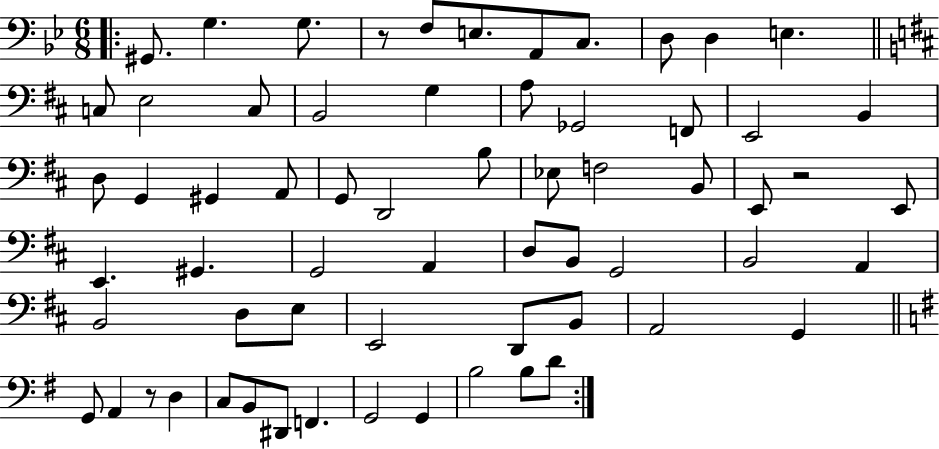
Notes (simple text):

G#2/e. G3/q. G3/e. R/e F3/e E3/e. A2/e C3/e. D3/e D3/q E3/q. C3/e E3/h C3/e B2/h G3/q A3/e Gb2/h F2/e E2/h B2/q D3/e G2/q G#2/q A2/e G2/e D2/h B3/e Eb3/e F3/h B2/e E2/e R/h E2/e E2/q. G#2/q. G2/h A2/q D3/e B2/e G2/h B2/h A2/q B2/h D3/e E3/e E2/h D2/e B2/e A2/h G2/q G2/e A2/q R/e D3/q C3/e B2/e D#2/e F2/q. G2/h G2/q B3/h B3/e D4/e